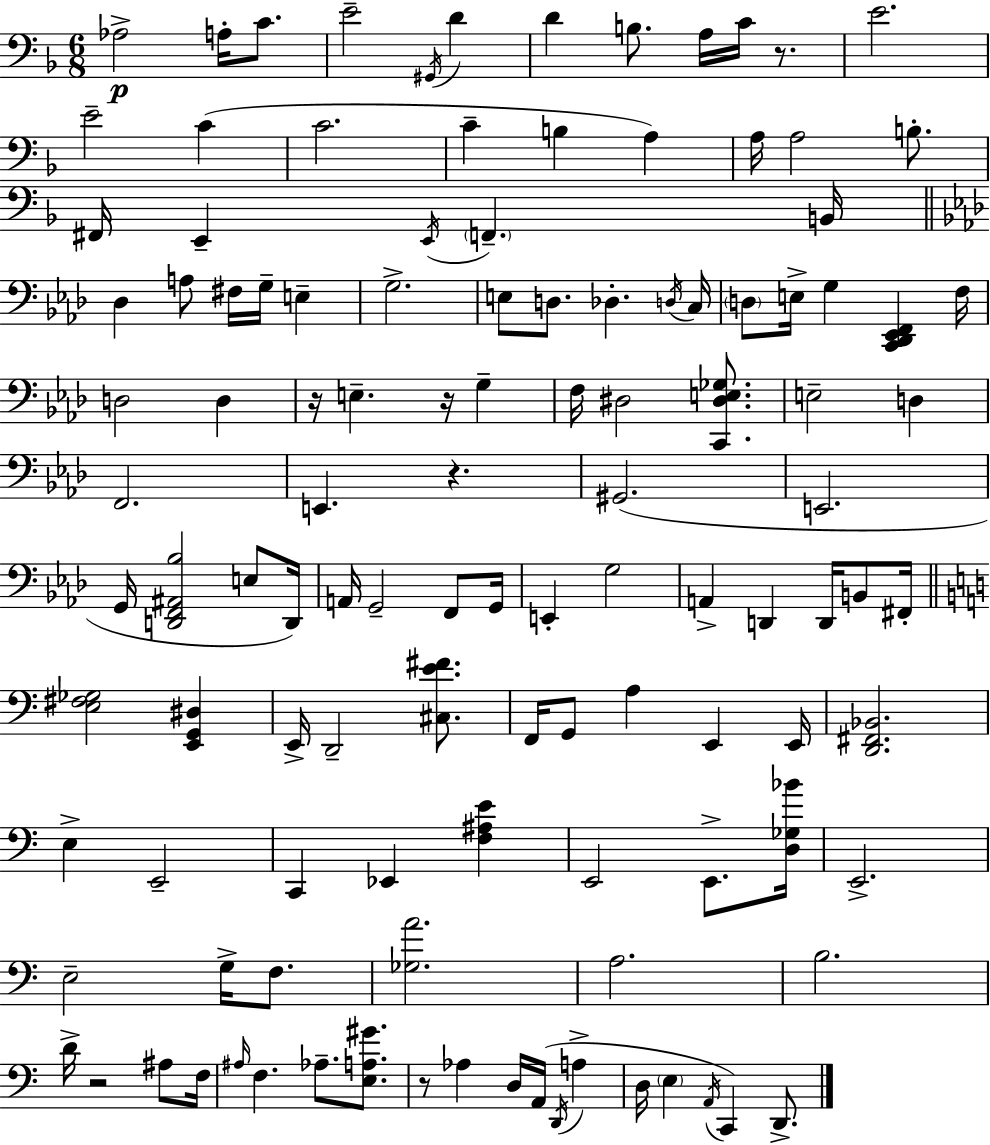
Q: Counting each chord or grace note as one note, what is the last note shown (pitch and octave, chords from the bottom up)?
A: D2